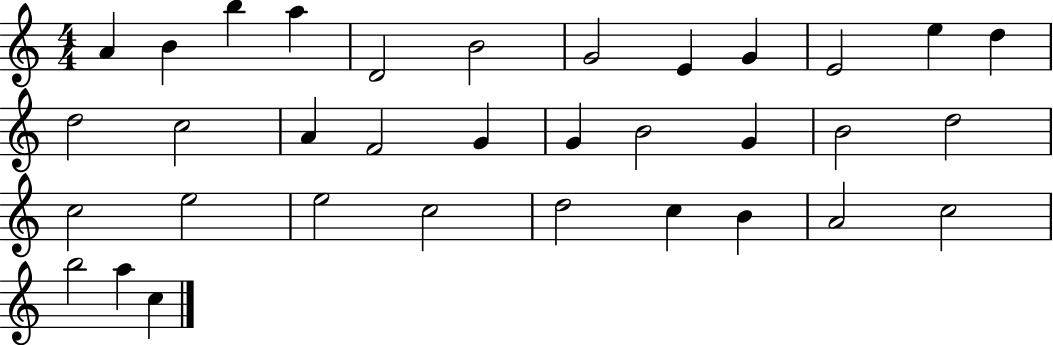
A4/q B4/q B5/q A5/q D4/h B4/h G4/h E4/q G4/q E4/h E5/q D5/q D5/h C5/h A4/q F4/h G4/q G4/q B4/h G4/q B4/h D5/h C5/h E5/h E5/h C5/h D5/h C5/q B4/q A4/h C5/h B5/h A5/q C5/q